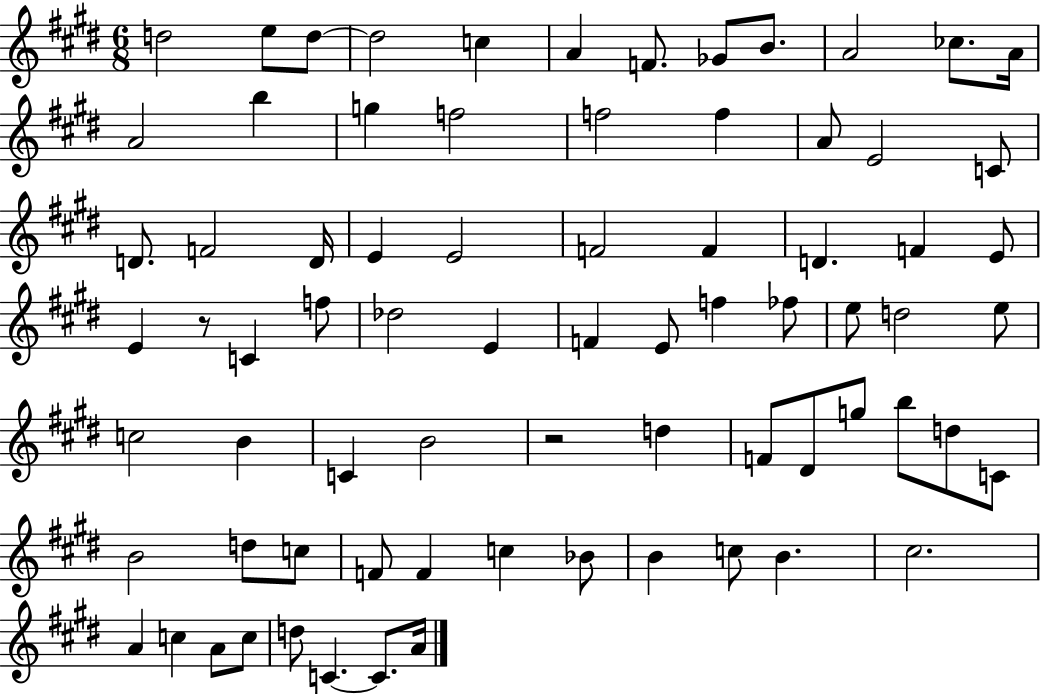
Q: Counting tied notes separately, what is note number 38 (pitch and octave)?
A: E4